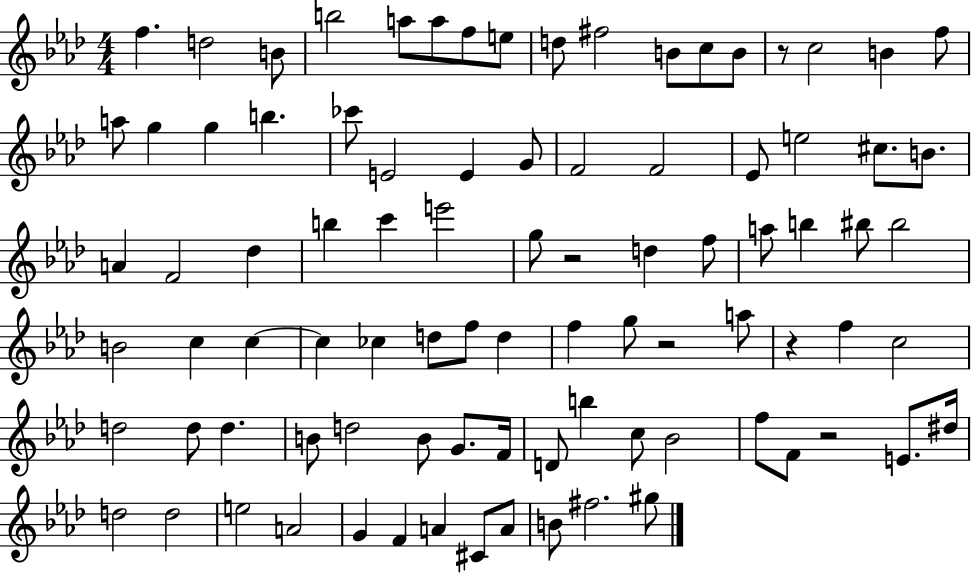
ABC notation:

X:1
T:
M:4/4
L:1/8
K:Ab
f3 =d4 =B | =b4 =a =a f =e | =d ^f4 =B c =B | z c4 =B2 f |
=a g2 g2 =b3 | _c' =E4 =E2 G | F4 F4 | E =e4 ^c3/2 =B3/2 |
=A2 F4 d2 | =b2 c'2 =e'4 | g z4 =d2 f | =a =b2 ^b ^b4 |
=B4 c2 c2- | c2 _c2 =d f =d2 | f2 g z4 =a | z2 f2 c4 |
=d4 =d =d3 | =B =d4 =B G3/2 F/2 | =D =b2 c _B4 | f F z4 =E3/2 ^d/2 |
=d4 =d4 | =e4 =A4 | G2 F2 =A2 ^C =A | =B ^f6 ^g |]